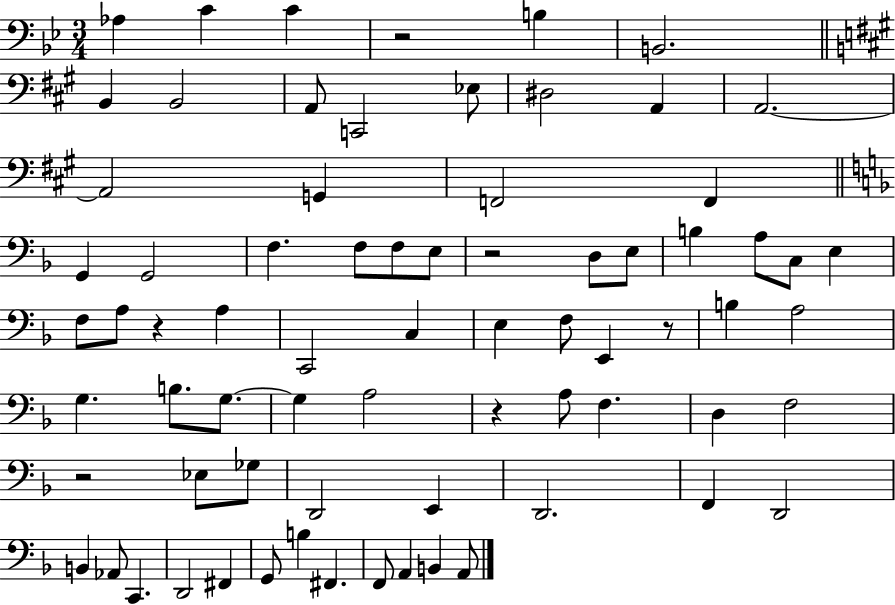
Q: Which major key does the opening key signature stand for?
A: Bb major